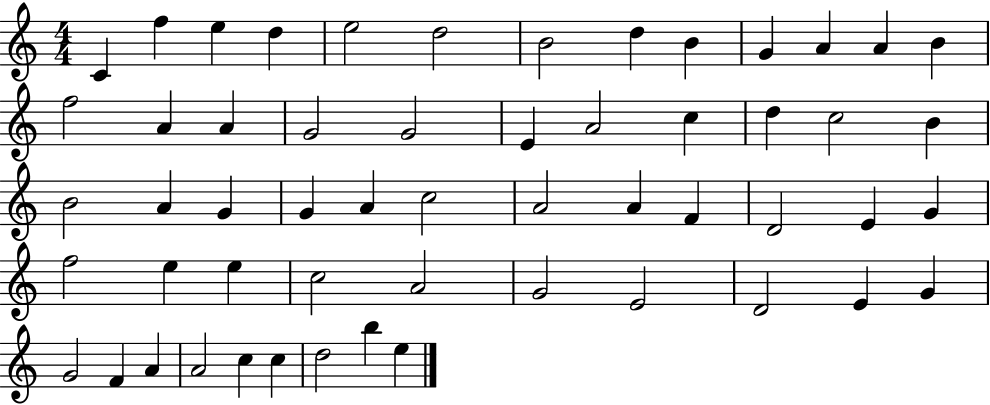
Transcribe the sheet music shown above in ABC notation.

X:1
T:
M:4/4
L:1/8
K:C
C2 f2 e2 d2 | e4 d4 | B4 d2 B2 | G2 A2 A2 B2 |
f4 A2 A2 | G4 G4 | E2 A4 c2 | d2 c4 B2 |
B4 A2 G2 | G2 A2 c4 | A4 A2 F2 | D4 E2 G2 |
f4 e2 e2 | c4 A4 | G4 E4 | D4 E2 G2 |
G4 F2 A2 | A4 c2 c2 | d4 b2 e2 |]